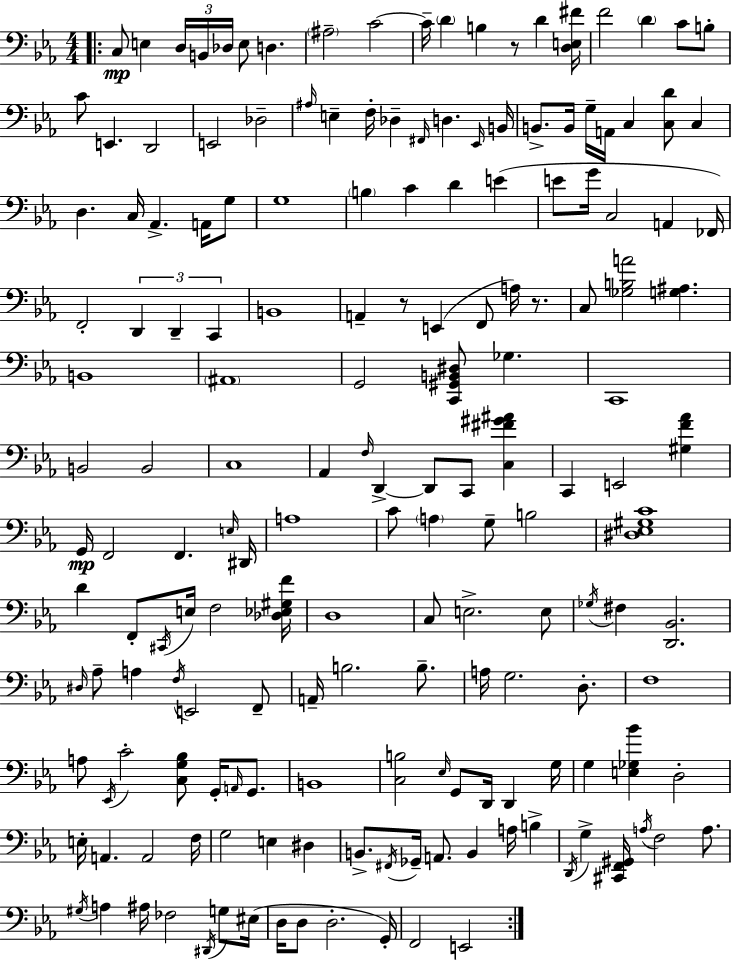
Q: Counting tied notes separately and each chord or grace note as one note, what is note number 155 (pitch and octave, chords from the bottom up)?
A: A3